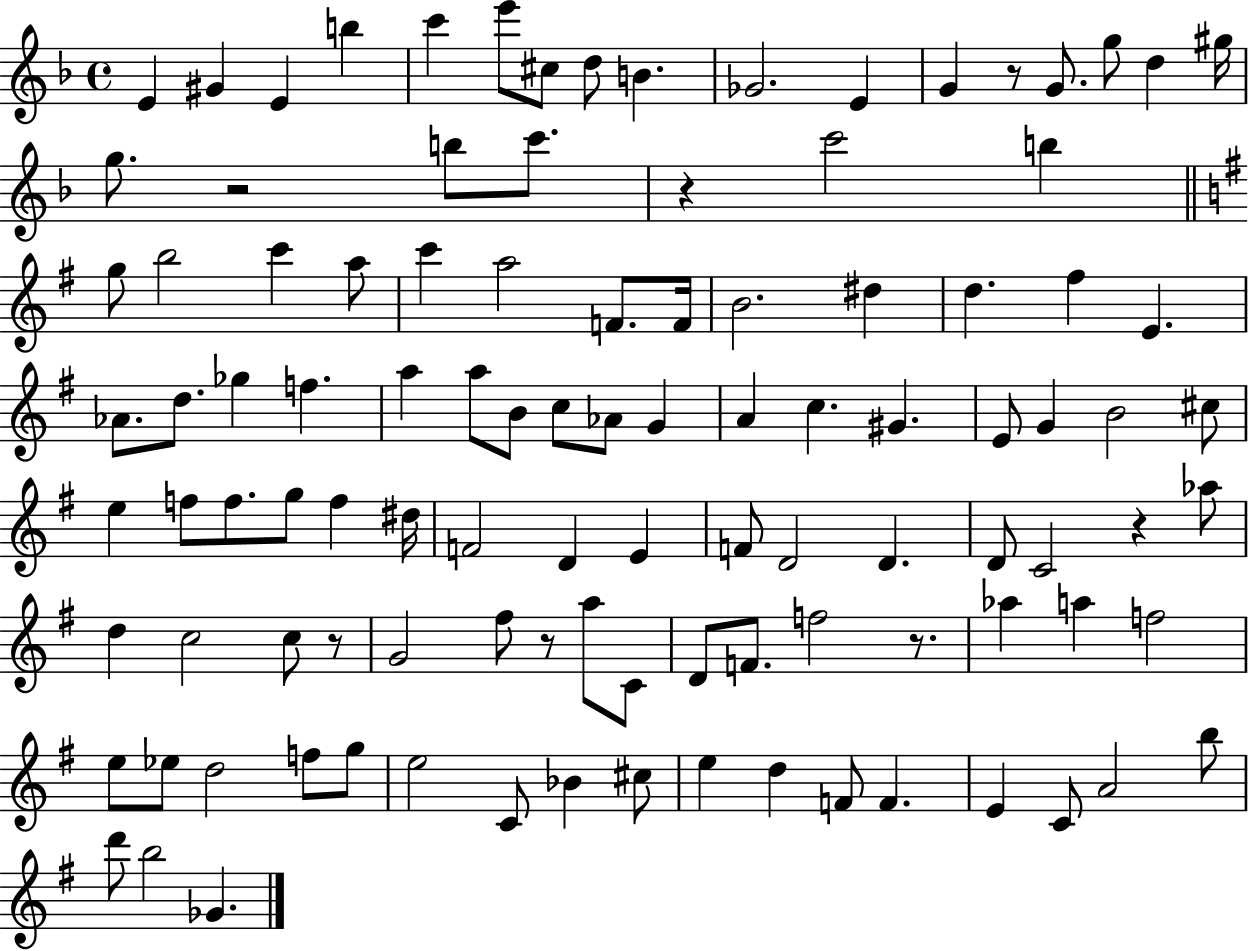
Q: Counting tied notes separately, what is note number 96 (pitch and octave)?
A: B5